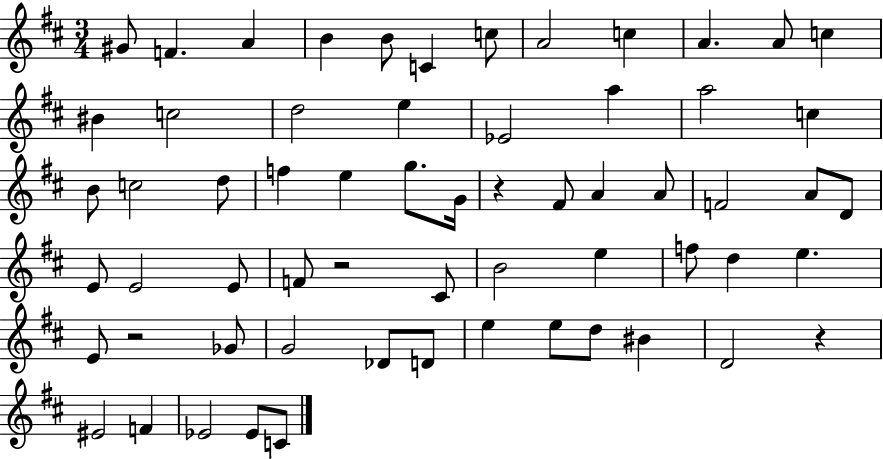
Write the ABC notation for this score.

X:1
T:
M:3/4
L:1/8
K:D
^G =F3 A2 | B2 B =C2 =c | A4 =c2 | A3 A =c2 |
^B2 =c4 | d4 e2 | _E4 a2 | a4 =c2 |
B =c4 d | =f2 e2 g3/2 G/2 | z2 F A2 A | =F4 A D |
E E4 E | =F z4 C | B4 e2 | =f d2 e3 |
E z4 _G | G4 _D =D | e2 e d ^B2 | D4 z2 |
^E4 =F2 | _E4 _E =C |]